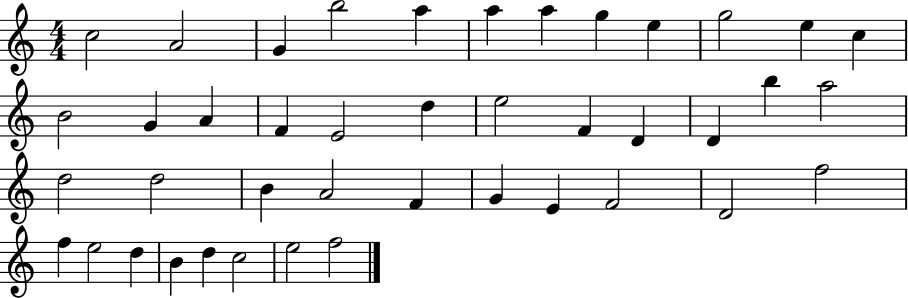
C5/h A4/h G4/q B5/h A5/q A5/q A5/q G5/q E5/q G5/h E5/q C5/q B4/h G4/q A4/q F4/q E4/h D5/q E5/h F4/q D4/q D4/q B5/q A5/h D5/h D5/h B4/q A4/h F4/q G4/q E4/q F4/h D4/h F5/h F5/q E5/h D5/q B4/q D5/q C5/h E5/h F5/h